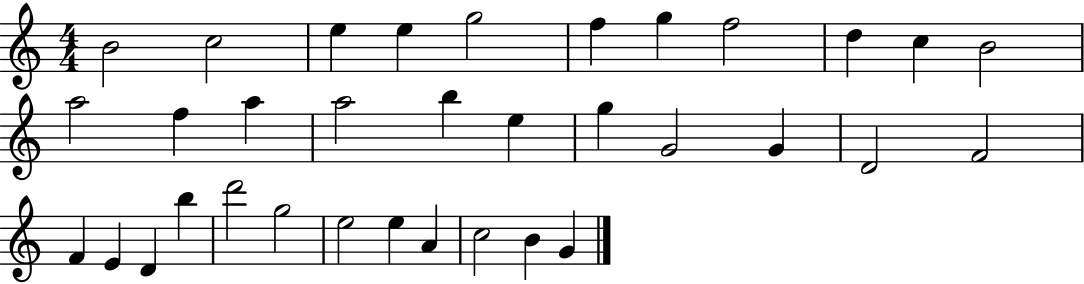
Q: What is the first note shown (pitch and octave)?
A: B4